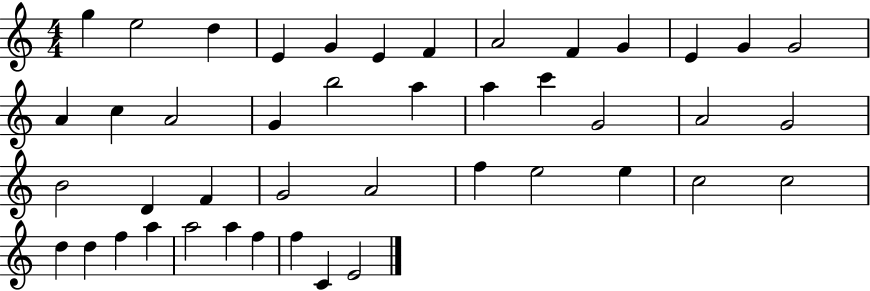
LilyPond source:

{
  \clef treble
  \numericTimeSignature
  \time 4/4
  \key c \major
  g''4 e''2 d''4 | e'4 g'4 e'4 f'4 | a'2 f'4 g'4 | e'4 g'4 g'2 | \break a'4 c''4 a'2 | g'4 b''2 a''4 | a''4 c'''4 g'2 | a'2 g'2 | \break b'2 d'4 f'4 | g'2 a'2 | f''4 e''2 e''4 | c''2 c''2 | \break d''4 d''4 f''4 a''4 | a''2 a''4 f''4 | f''4 c'4 e'2 | \bar "|."
}